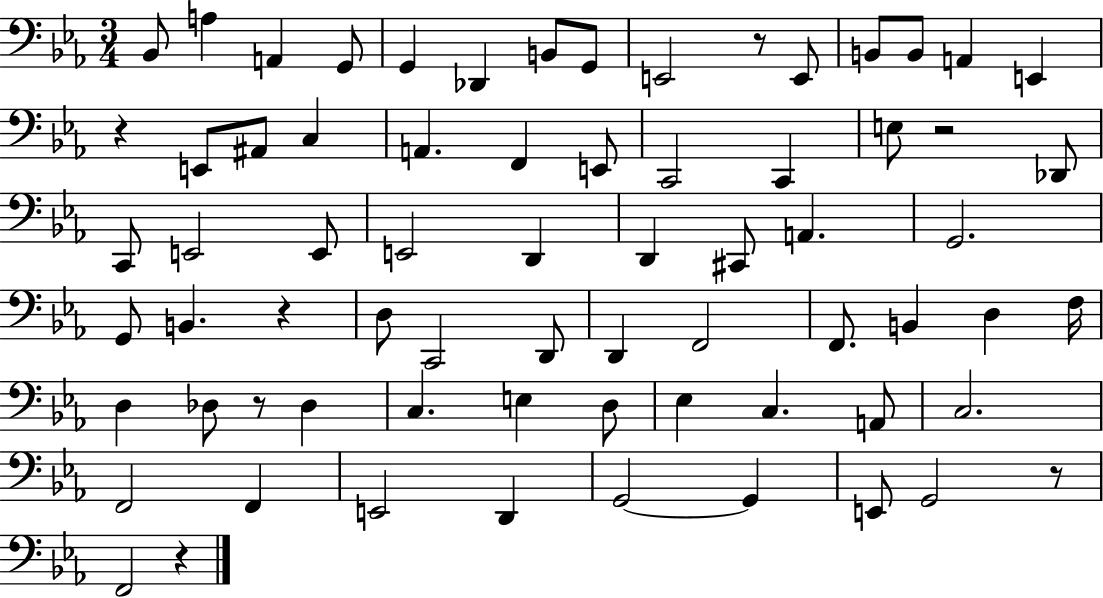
{
  \clef bass
  \numericTimeSignature
  \time 3/4
  \key ees \major
  bes,8 a4 a,4 g,8 | g,4 des,4 b,8 g,8 | e,2 r8 e,8 | b,8 b,8 a,4 e,4 | \break r4 e,8 ais,8 c4 | a,4. f,4 e,8 | c,2 c,4 | e8 r2 des,8 | \break c,8 e,2 e,8 | e,2 d,4 | d,4 cis,8 a,4. | g,2. | \break g,8 b,4. r4 | d8 c,2 d,8 | d,4 f,2 | f,8. b,4 d4 f16 | \break d4 des8 r8 des4 | c4. e4 d8 | ees4 c4. a,8 | c2. | \break f,2 f,4 | e,2 d,4 | g,2~ g,4 | e,8 g,2 r8 | \break f,2 r4 | \bar "|."
}